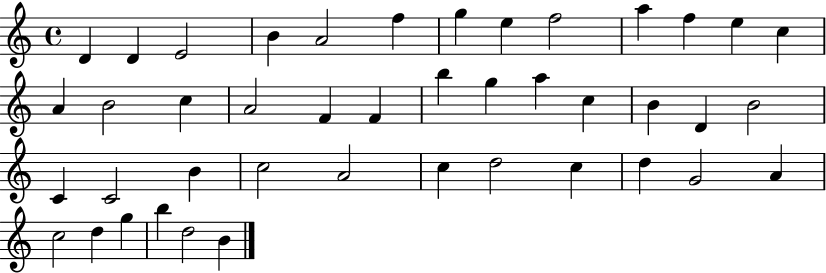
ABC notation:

X:1
T:
M:C
L:1/8
K:C
D2 D2 E4 | B2 A4 f2 | g2 e2 f4 | a2 f2 e2 c2 |
A2 B4 c2 | A4 F2 F2 | b2 g2 a2 c2 | B2 D2 B4 |
C2 C4 B2 | c4 A4 | c2 d4 c2 | d2 G4 A2 |
c4 d2 g2 | b2 d4 B2 |]